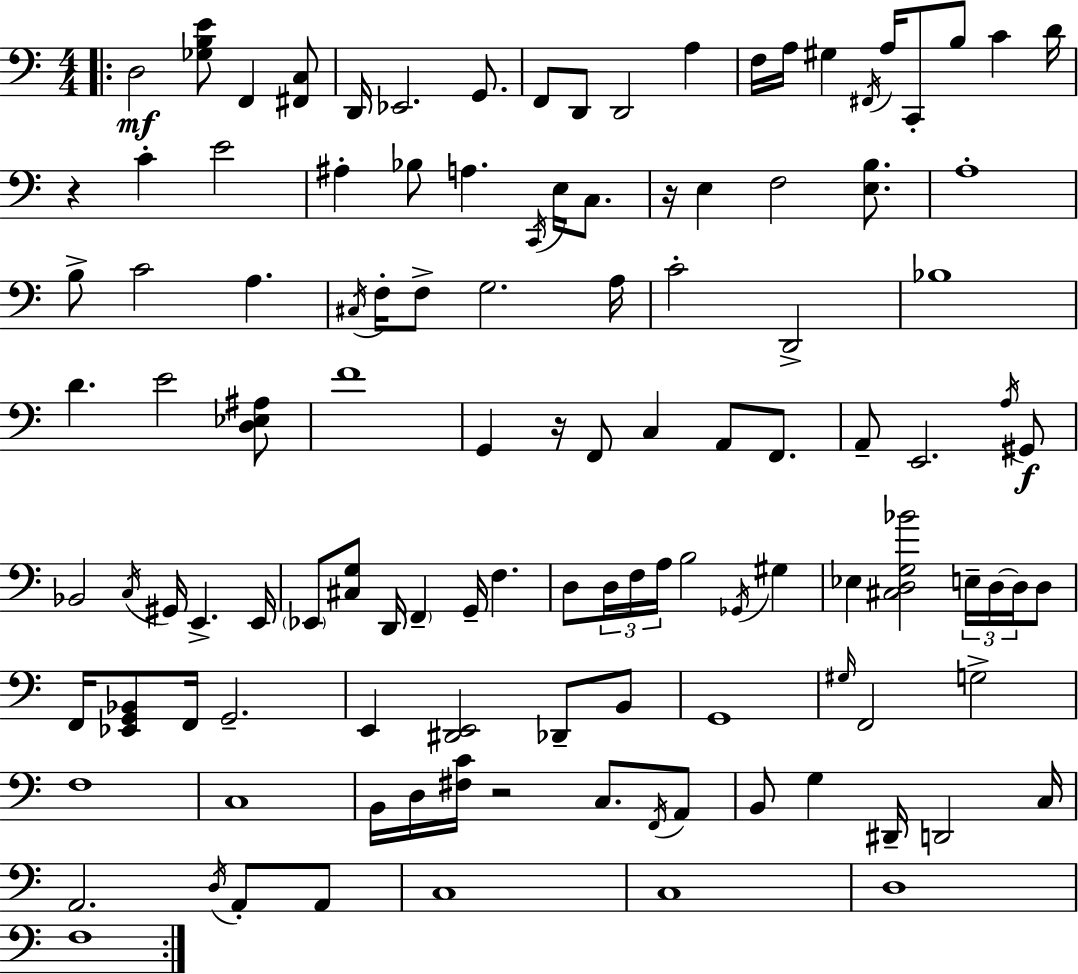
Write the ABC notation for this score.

X:1
T:
M:4/4
L:1/8
K:Am clef=bass
|: !mf!D,4 [_G,B,E] F,,2 [^F,,C,] | D,,/2 _E,,6 G,,3/2 | F,, D,, D,,4 A,2 | F,/2 A,/2 ^G,2 {/^F,,/2} A,/2 .C,, B, C2 D/2 |
z2 .C2 E4 | .^A,2 _B, =A,3 {/C,,/2} E,/2 C,3/2 | z/2 E,2 F,4 [E,B,]3/2 | .A,8 |
!accent!B, C4 A,3 | {/^C,/2} .F,/2 !accent!F, G,6 A,/2 | .C4 !accent!D,,4 | _B,8 |
D3 E4 [D,_E,^A,] | F8 | G,,2 z/2 F,, C,2 A,, F,,3/2 | !tenuto!A,, E,,6 {/A,/2} !f!^G,, |
_B,,4 {/C,/2} ^G,,/2 !accent!E,,3 E,,/2 | _E,, [^C,G,] D,,/2 !tenuto!F,,2 !tenuto!G,,/2 F,3 | D, (3D,/2 F,/2 A,/2 B,4 {/_G,,/2} ^G,2 | _E,2 [^C,D,G,_B]4 (3!tenuto!=E,/2 D,/2- D,/2 D, |
F,,/2 [_E,,G,,_B,,] F,,/2 !tenuto!G,,6 | E,,2 [^D,,E,,]4 !tenuto!_D,, B,, | G,,8 | {^G,/2} F,,4 !accent!=G,4 |
F,8 | C,8 | B,,/2 D,/2 [^F,C]/2 z4 C,3/2 {/=F,,/2} A,, | B,, G,2 !tenuto!^D,,/2 =D,,4 C,/2 |
A,,6 {/D,/2} .A,, A,, | C,8 | C,8 | D,8 |
F,8 :|